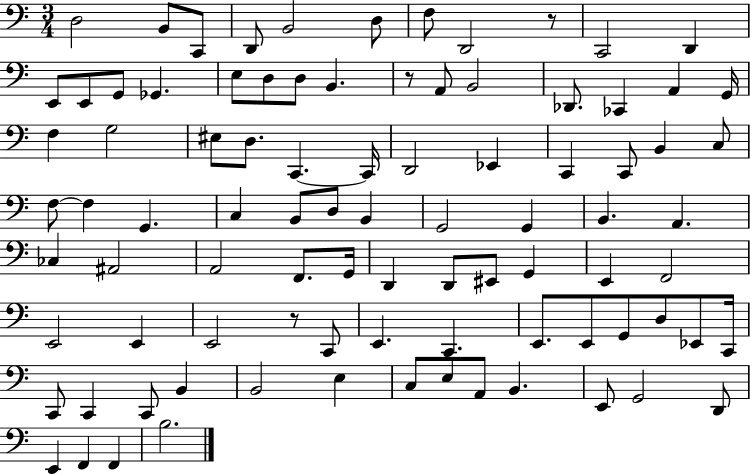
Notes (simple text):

D3/h B2/e C2/e D2/e B2/h D3/e F3/e D2/h R/e C2/h D2/q E2/e E2/e G2/e Gb2/q. E3/e D3/e D3/e B2/q. R/e A2/e B2/h Db2/e. Cb2/q A2/q G2/s F3/q G3/h E#3/e D3/e. C2/q. C2/s D2/h Eb2/q C2/q C2/e B2/q C3/e F3/e F3/q G2/q. C3/q B2/e D3/e B2/q G2/h G2/q B2/q. A2/q. Cb3/q A#2/h A2/h F2/e. G2/s D2/q D2/e E#2/e G2/q E2/q F2/h E2/h E2/q E2/h R/e C2/e E2/q. C2/q. E2/e. E2/e G2/e D3/e Eb2/e C2/s C2/e C2/q C2/e B2/q B2/h E3/q C3/e E3/e A2/e B2/q. E2/e G2/h D2/e E2/q F2/q F2/q B3/h.